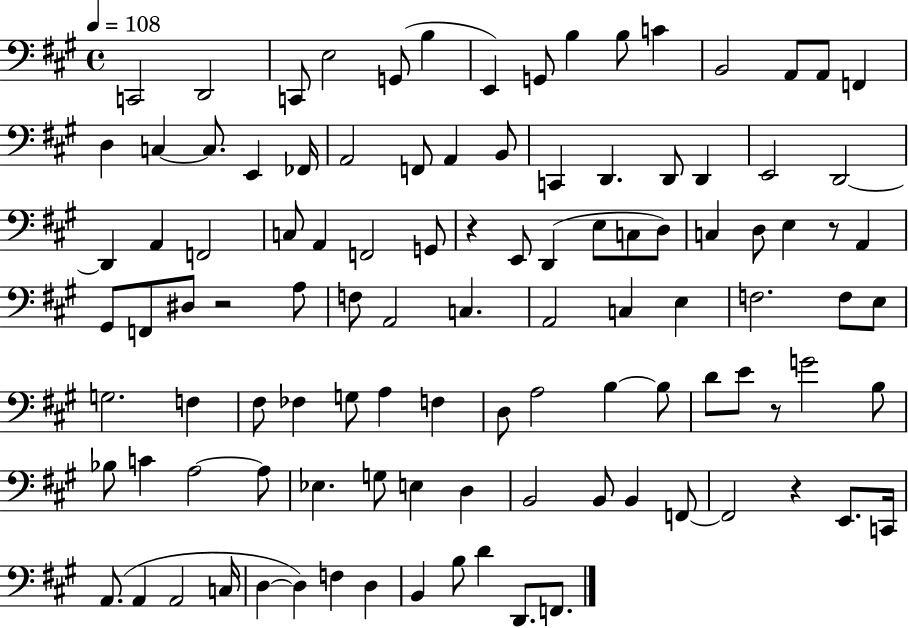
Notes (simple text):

C2/h D2/h C2/e E3/h G2/e B3/q E2/q G2/e B3/q B3/e C4/q B2/h A2/e A2/e F2/q D3/q C3/q C3/e. E2/q Fb2/s A2/h F2/e A2/q B2/e C2/q D2/q. D2/e D2/q E2/h D2/h D2/q A2/q F2/h C3/e A2/q F2/h G2/e R/q E2/e D2/q E3/e C3/e D3/e C3/q D3/e E3/q R/e A2/q G#2/e F2/e D#3/e R/h A3/e F3/e A2/h C3/q. A2/h C3/q E3/q F3/h. F3/e E3/e G3/h. F3/q F#3/e Fb3/q G3/e A3/q F3/q D3/e A3/h B3/q B3/e D4/e E4/e R/e G4/h B3/e Bb3/e C4/q A3/h A3/e Eb3/q. G3/e E3/q D3/q B2/h B2/e B2/q F2/e F2/h R/q E2/e. C2/s A2/e. A2/q A2/h C3/s D3/q D3/q F3/q D3/q B2/q B3/e D4/q D2/e. F2/e.